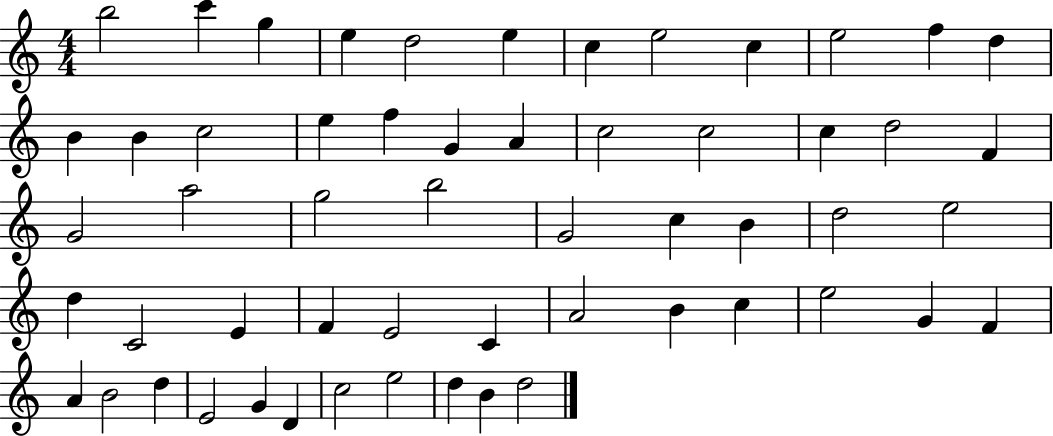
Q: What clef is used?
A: treble